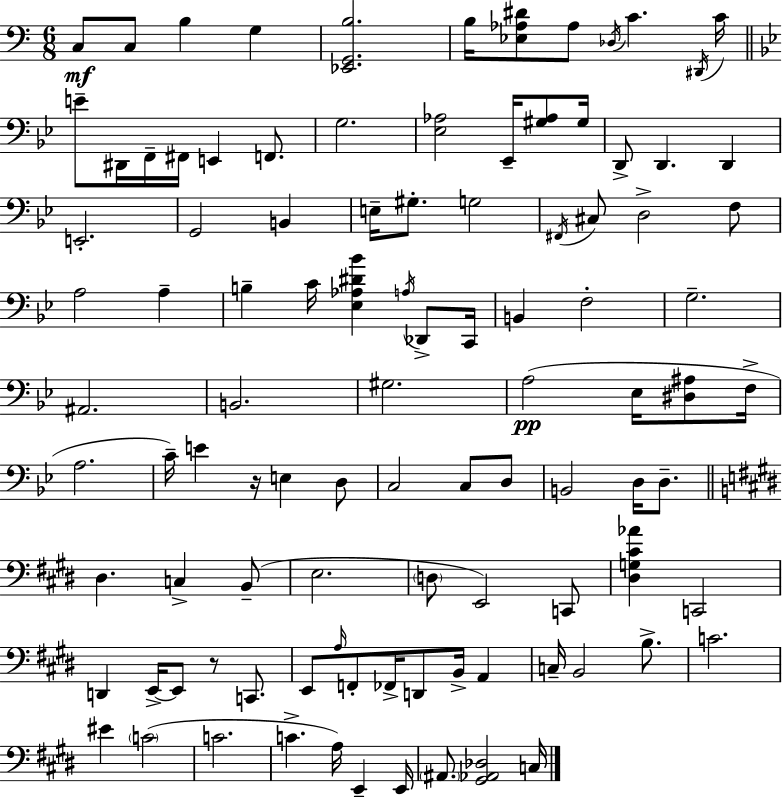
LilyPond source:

{
  \clef bass
  \numericTimeSignature
  \time 6/8
  \key c \major
  c8\mf c8 b4 g4 | <ees, g, b>2. | b16 <ees aes dis'>8 aes8 \acciaccatura { des16 } c'4. \acciaccatura { dis,16 } c'16 | \bar "||" \break \key bes \major e'8-- dis,16 f,16-- fis,16 e,4 f,8. | g2. | <ees aes>2 ees,16-- <gis aes>8 gis16 | d,8-> d,4. d,4 | \break e,2.-. | g,2 b,4 | e16-- gis8.-. g2 | \acciaccatura { fis,16 } cis8 d2-> f8 | \break a2 a4-- | b4-- c'16 <ees aes dis' bes'>4 \acciaccatura { a16 } des,8-> c,16 | b,4 f2-. | g2.-- | \break ais,2. | b,2. | gis2. | a2(\pp ees16 <dis ais>8 f16-> | \break a2. | c'16--) e'4 r16 e4 d8 | c2 c8 d8 | b,2 d16 d8.-- | \break \bar "||" \break \key e \major dis4. c4-> b,8--( | e2. | \parenthesize d8 e,2) c,8 | <dis g cis' aes'>4 c,2 | \break d,4 e,16->~ e,8 r8 c,8. | e,8 \grace { a16 } f,8-. fes,16-> d,8 b,16-> a,4 | c16-- b,2 b8.-> | c'2. | \break eis'4 \parenthesize c'2( | c'2. | c'4.-> a16) e,4-- e,16 | \parenthesize ais,8. <gis, aes, des>2 c16 | \break \bar "|."
}